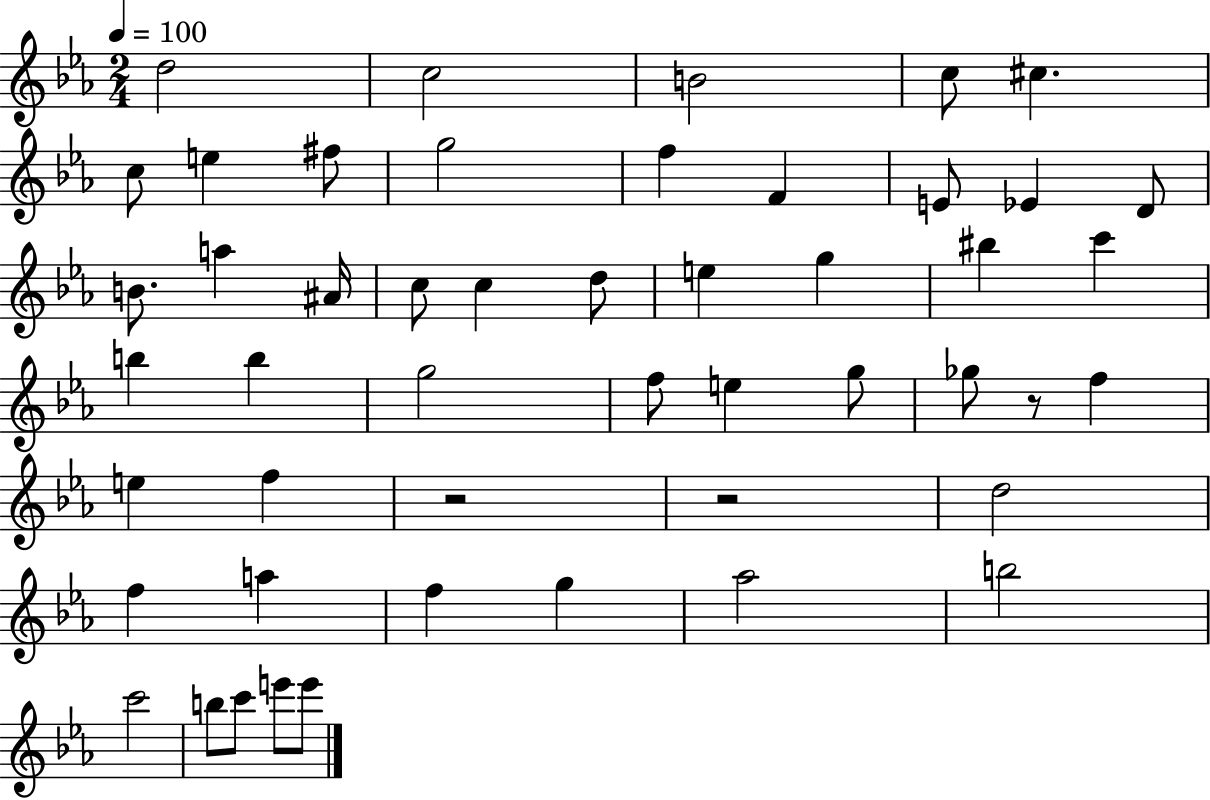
D5/h C5/h B4/h C5/e C#5/q. C5/e E5/q F#5/e G5/h F5/q F4/q E4/e Eb4/q D4/e B4/e. A5/q A#4/s C5/e C5/q D5/e E5/q G5/q B#5/q C6/q B5/q B5/q G5/h F5/e E5/q G5/e Gb5/e R/e F5/q E5/q F5/q R/h R/h D5/h F5/q A5/q F5/q G5/q Ab5/h B5/h C6/h B5/e C6/e E6/e E6/e